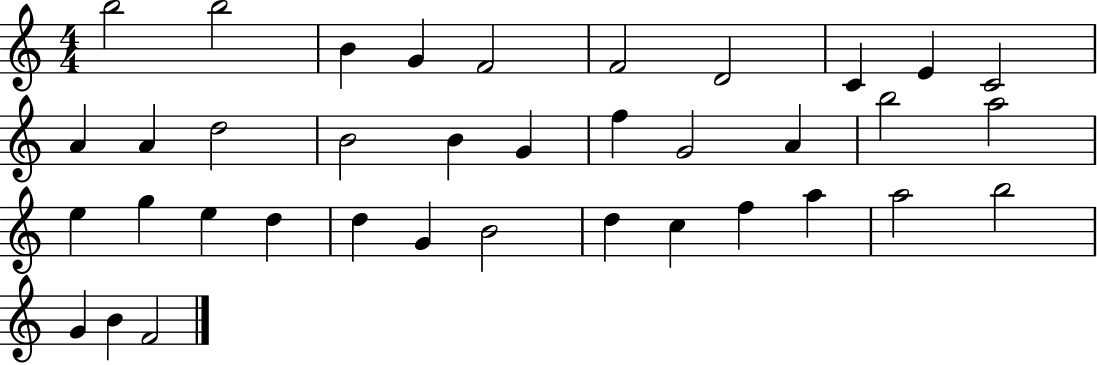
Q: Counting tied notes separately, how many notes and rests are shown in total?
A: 37